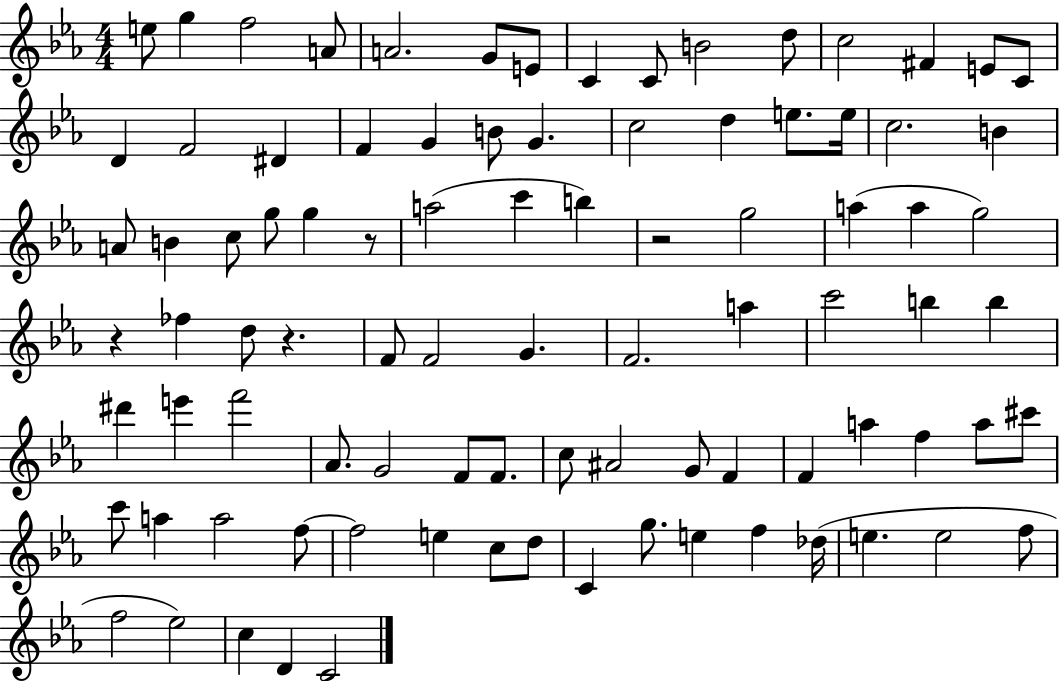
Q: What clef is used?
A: treble